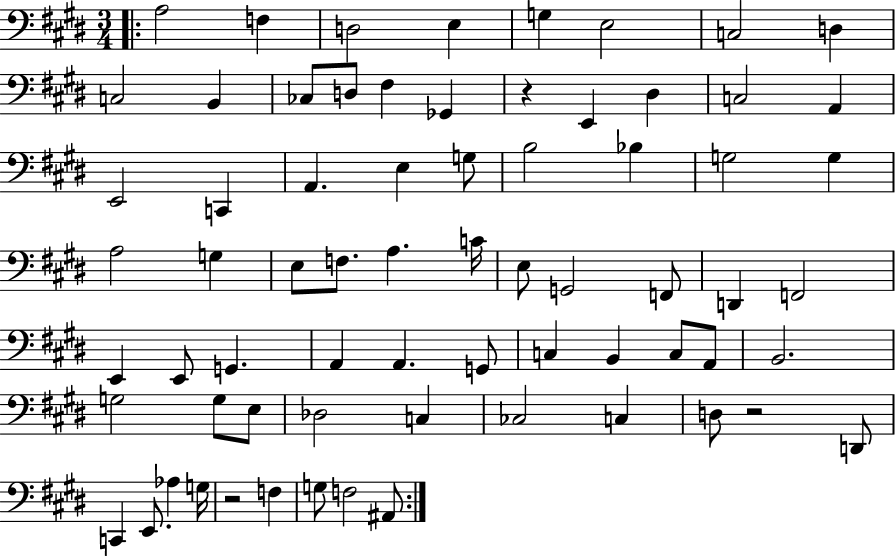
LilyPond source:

{
  \clef bass
  \numericTimeSignature
  \time 3/4
  \key e \major
  \repeat volta 2 { \bar ".|:" a2 f4 | d2 e4 | g4 e2 | c2 d4 | \break c2 b,4 | ces8 d8 fis4 ges,4 | r4 e,4 dis4 | c2 a,4 | \break e,2 c,4 | a,4. e4 g8 | b2 bes4 | g2 g4 | \break a2 g4 | e8 f8. a4. c'16 | e8 g,2 f,8 | d,4 f,2 | \break e,4 e,8 g,4. | a,4 a,4. g,8 | c4 b,4 c8 a,8 | b,2. | \break g2 g8 e8 | des2 c4 | ces2 c4 | d8 r2 d,8 | \break c,4 e,8. aes4 g16 | r2 f4 | g8 f2 ais,8 | }
}